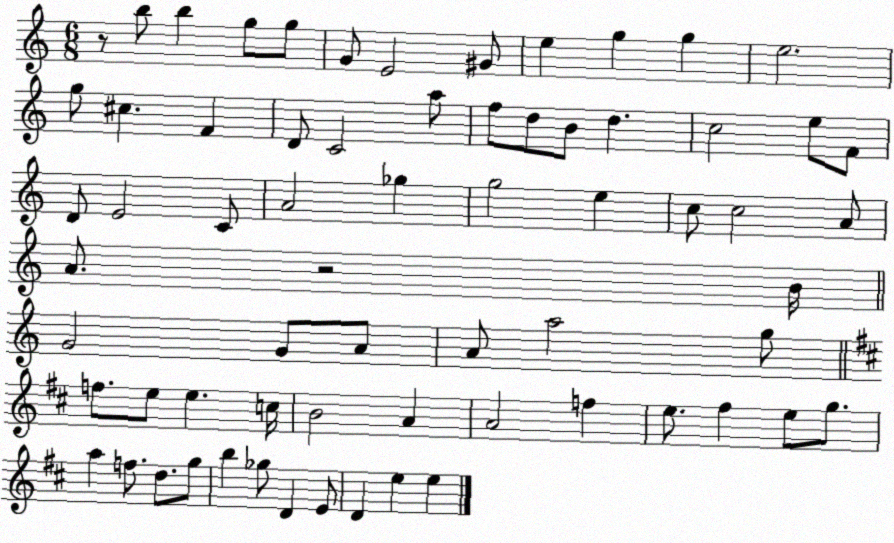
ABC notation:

X:1
T:
M:6/8
L:1/8
K:C
z b b2 g g | G E4 ^G | e2 g2 g2 | e6 |
g ^c3 F2 | D C4 a | f d B d3 | c4 e F |
D E4 C | A4 _g2 | g4 e2 | c c4 A |
A3/2 z4 B/2 ||
K:C
G4 G A | A a4 g ||
K:D
=f3/2 e e3 =c/2 | B4 A2 | A4 =f2 | e3/2 f2 e g3/2 |
a2 =f3/2 d3/2 g | b2 _g D2 E | D2 e2 e2 |]